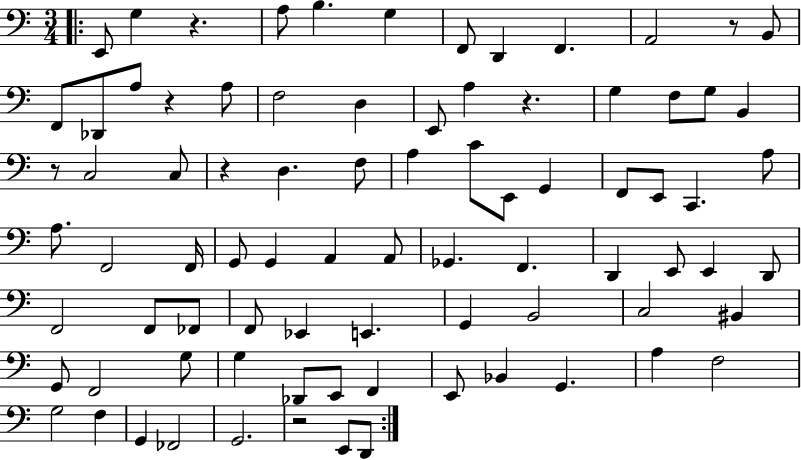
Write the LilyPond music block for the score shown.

{
  \clef bass
  \numericTimeSignature
  \time 3/4
  \key c \major
  \repeat volta 2 { \bar ".|:" e,8 g4 r4. | a8 b4. g4 | f,8 d,4 f,4. | a,2 r8 b,8 | \break f,8 des,8 a8 r4 a8 | f2 d4 | e,8 a4 r4. | g4 f8 g8 b,4 | \break r8 c2 c8 | r4 d4. f8 | a4 c'8 e,8 g,4 | f,8 e,8 c,4. a8 | \break a8. f,2 f,16 | g,8 g,4 a,4 a,8 | ges,4. f,4. | d,4 e,8 e,4 d,8 | \break f,2 f,8 fes,8 | f,8 ees,4 e,4. | g,4 b,2 | c2 bis,4 | \break g,8 f,2 g8 | g4 des,8 e,8 f,4 | e,8 bes,4 g,4. | a4 f2 | \break g2 f4 | g,4 fes,2 | g,2. | r2 e,8 d,8 | \break }
}